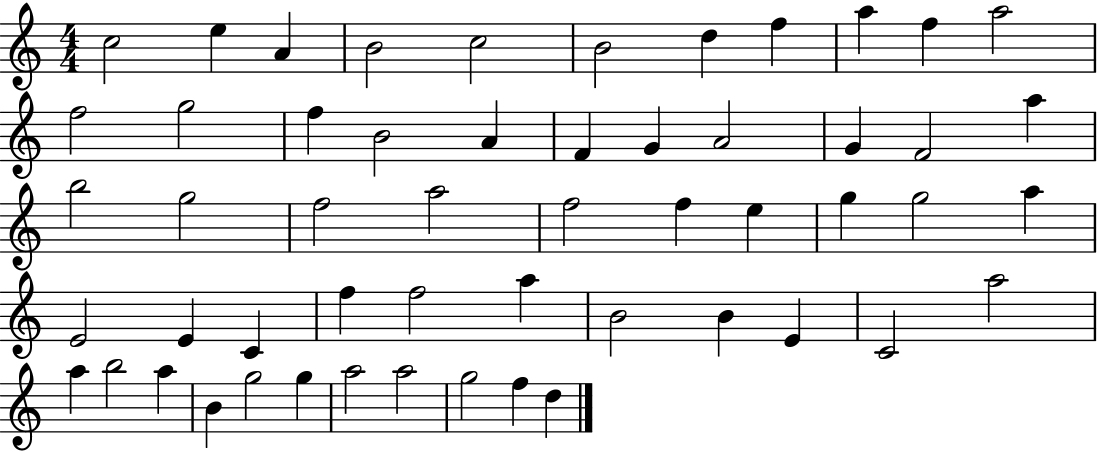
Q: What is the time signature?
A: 4/4